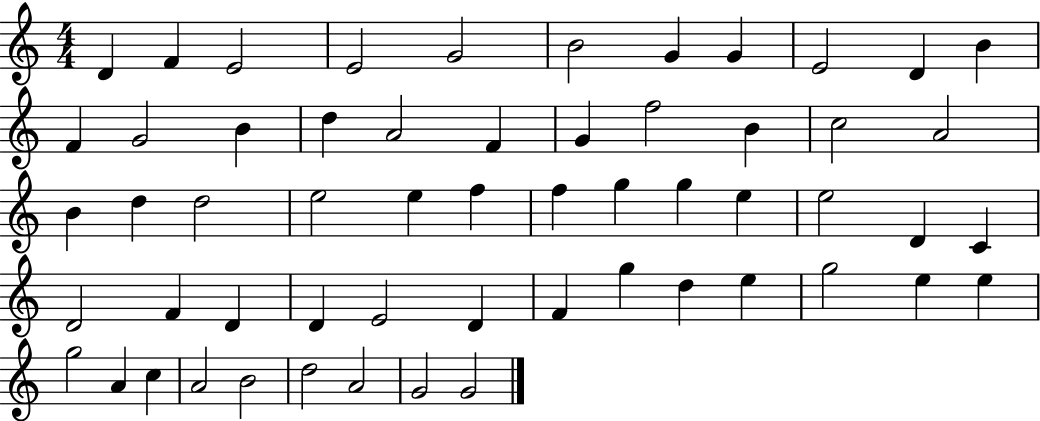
X:1
T:
M:4/4
L:1/8
K:C
D2 F2 E4 | E4 G4 | B4 G2 G2 | E4 D2 B2 |
F2 G4 B2 | d2 A4 F2 | G2 f4 B2 | c4 A4 |
B2 d2 d4 | e4 e2 f2 | f2 g2 g2 e2 | e4 D2 C2 |
D4 F2 D2 | D2 E4 D2 | F2 g2 d2 e2 | g4 e2 e2 |
g4 A2 c2 | A4 B4 | d4 A4 | G4 G4 |]